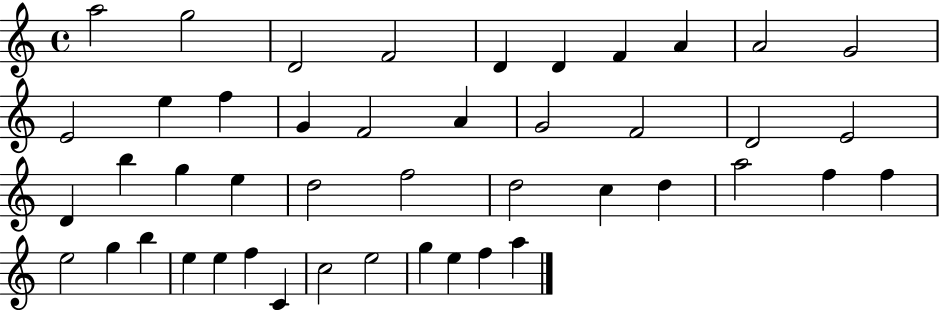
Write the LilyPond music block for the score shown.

{
  \clef treble
  \time 4/4
  \defaultTimeSignature
  \key c \major
  a''2 g''2 | d'2 f'2 | d'4 d'4 f'4 a'4 | a'2 g'2 | \break e'2 e''4 f''4 | g'4 f'2 a'4 | g'2 f'2 | d'2 e'2 | \break d'4 b''4 g''4 e''4 | d''2 f''2 | d''2 c''4 d''4 | a''2 f''4 f''4 | \break e''2 g''4 b''4 | e''4 e''4 f''4 c'4 | c''2 e''2 | g''4 e''4 f''4 a''4 | \break \bar "|."
}